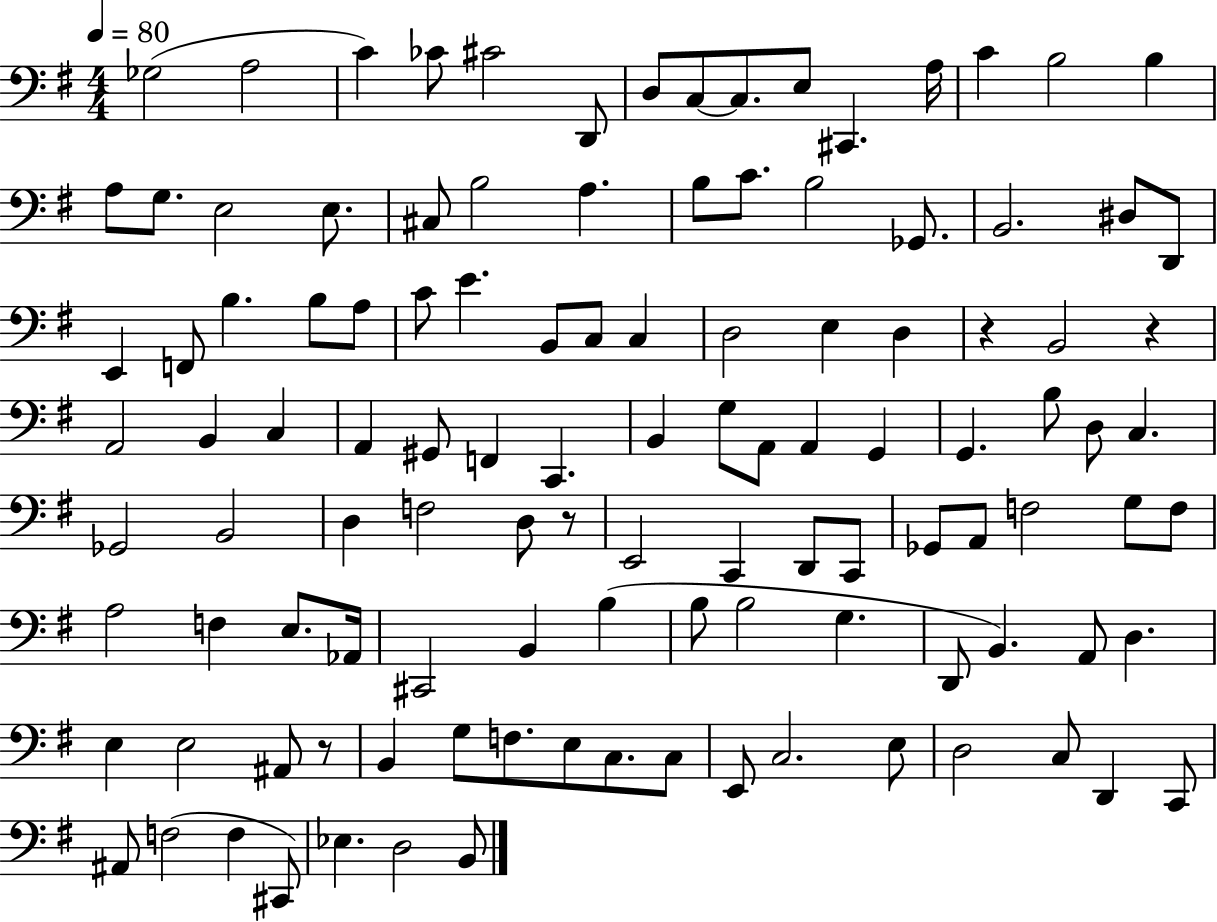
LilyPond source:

{
  \clef bass
  \numericTimeSignature
  \time 4/4
  \key g \major
  \tempo 4 = 80
  ges2( a2 | c'4) ces'8 cis'2 d,8 | d8 c8~ c8. e8 cis,4. a16 | c'4 b2 b4 | \break a8 g8. e2 e8. | cis8 b2 a4. | b8 c'8. b2 ges,8. | b,2. dis8 d,8 | \break e,4 f,8 b4. b8 a8 | c'8 e'4. b,8 c8 c4 | d2 e4 d4 | r4 b,2 r4 | \break a,2 b,4 c4 | a,4 gis,8 f,4 c,4. | b,4 g8 a,8 a,4 g,4 | g,4. b8 d8 c4. | \break ges,2 b,2 | d4 f2 d8 r8 | e,2 c,4 d,8 c,8 | ges,8 a,8 f2 g8 f8 | \break a2 f4 e8. aes,16 | cis,2 b,4 b4( | b8 b2 g4. | d,8 b,4.) a,8 d4. | \break e4 e2 ais,8 r8 | b,4 g8 f8. e8 c8. c8 | e,8 c2. e8 | d2 c8 d,4 c,8 | \break ais,8 f2( f4 cis,8) | ees4. d2 b,8 | \bar "|."
}